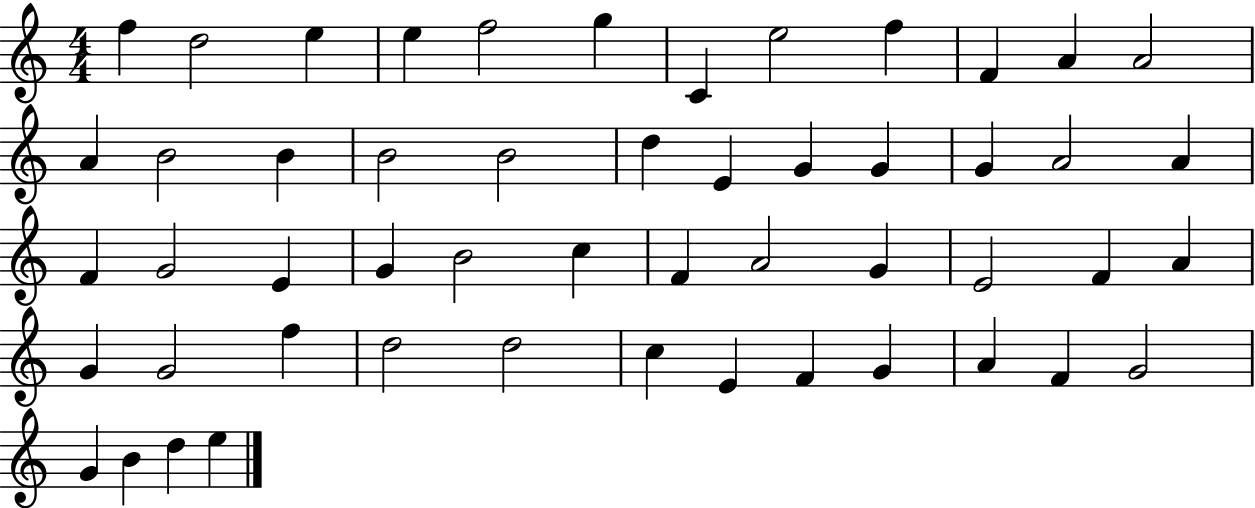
{
  \clef treble
  \numericTimeSignature
  \time 4/4
  \key c \major
  f''4 d''2 e''4 | e''4 f''2 g''4 | c'4 e''2 f''4 | f'4 a'4 a'2 | \break a'4 b'2 b'4 | b'2 b'2 | d''4 e'4 g'4 g'4 | g'4 a'2 a'4 | \break f'4 g'2 e'4 | g'4 b'2 c''4 | f'4 a'2 g'4 | e'2 f'4 a'4 | \break g'4 g'2 f''4 | d''2 d''2 | c''4 e'4 f'4 g'4 | a'4 f'4 g'2 | \break g'4 b'4 d''4 e''4 | \bar "|."
}